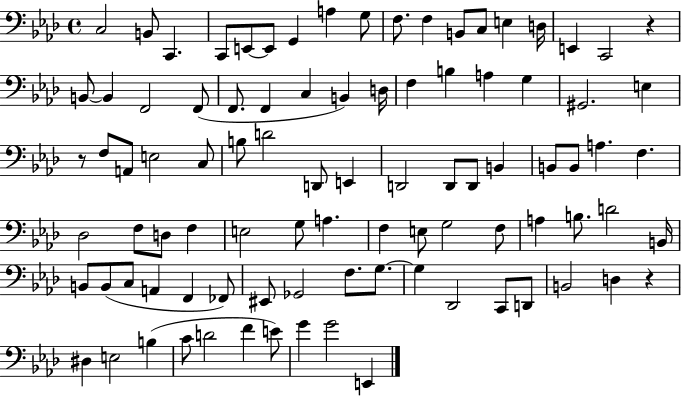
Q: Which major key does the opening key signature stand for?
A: Ab major